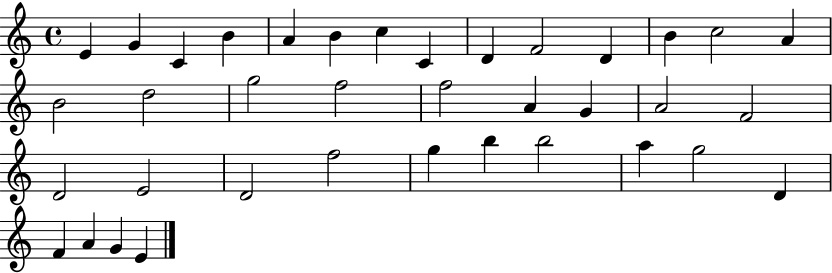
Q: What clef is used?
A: treble